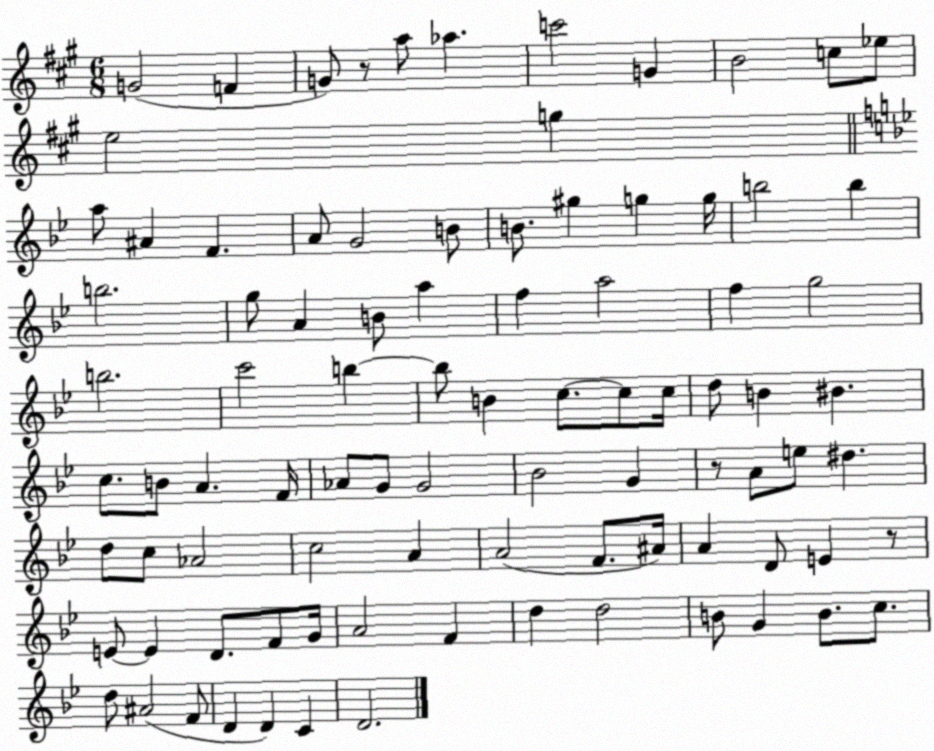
X:1
T:
M:6/8
L:1/8
K:A
(=G4 =F2 | =G) z a _a3 | =c'4 =G2 | B4 =c _e |
e4 =g2 ||
K:Gm
a ^A2 F3 | A G4 =B | =B3/2 ^g2 =g2 =g/2 | =b4 =b2 |
=b6 | g A2 =B a2 | f2 a4 | f2 g4 |
=b6 | c'4 =b2- | =b =B2 c3/2- c c/2 | d =B2 ^B3 |
c3/2 =B A3 F/2 | _A G G4 | B4 G2 | z A =e ^d3 |
d c _A4 | c4 A2 | (A4 F3/2 ^A/2) | A2 D =E2 z |
=E- =E2 D3/2 F G/2 | A4 F2 | d2 d4 | =B G2 =B3/2 c3/2 |
d (^A4 F | D2 D2) C2 | D6 |]